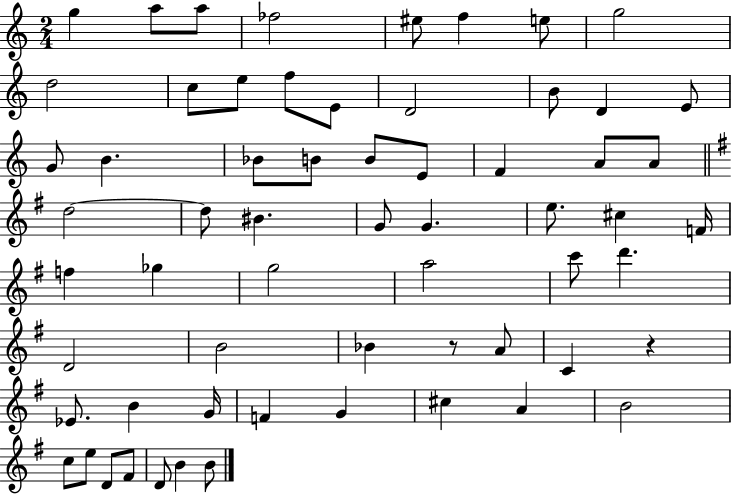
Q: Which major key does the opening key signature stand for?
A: C major